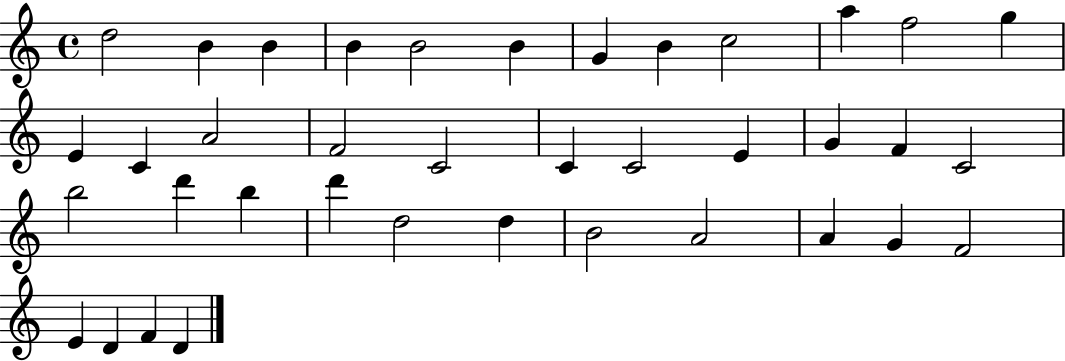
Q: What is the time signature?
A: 4/4